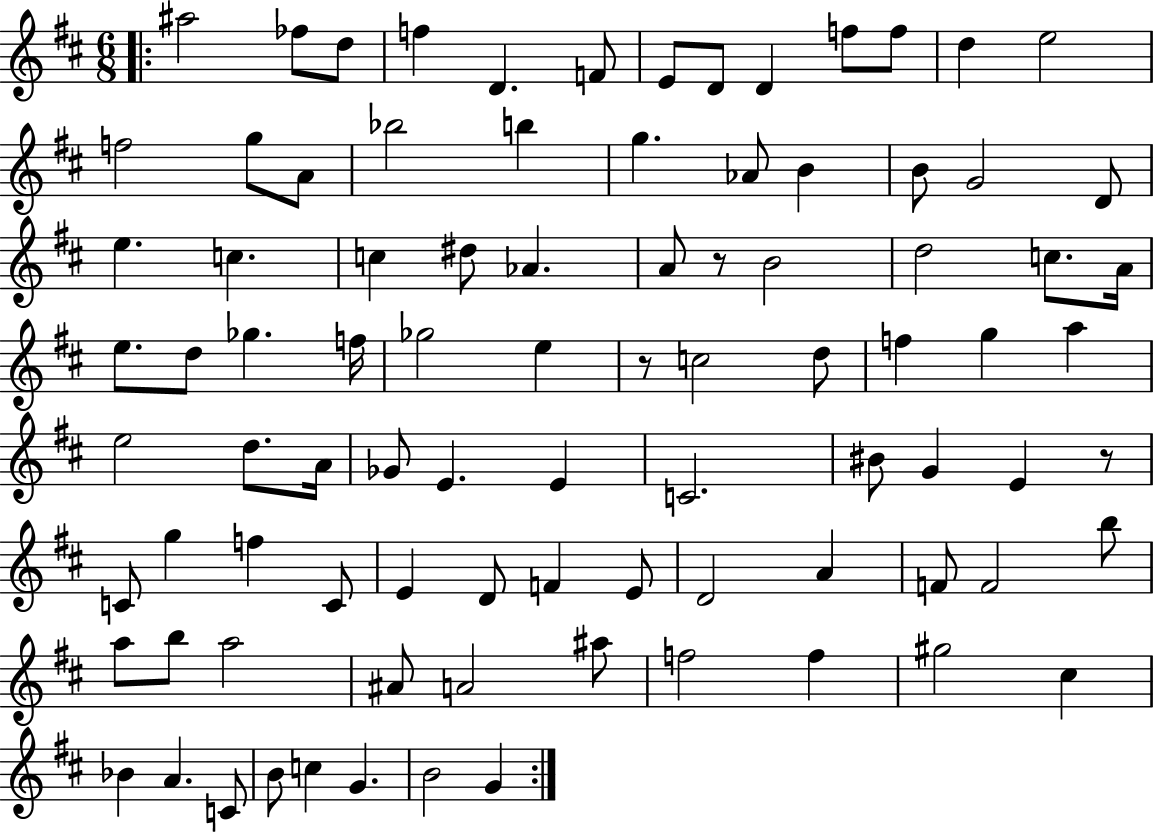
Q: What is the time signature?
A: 6/8